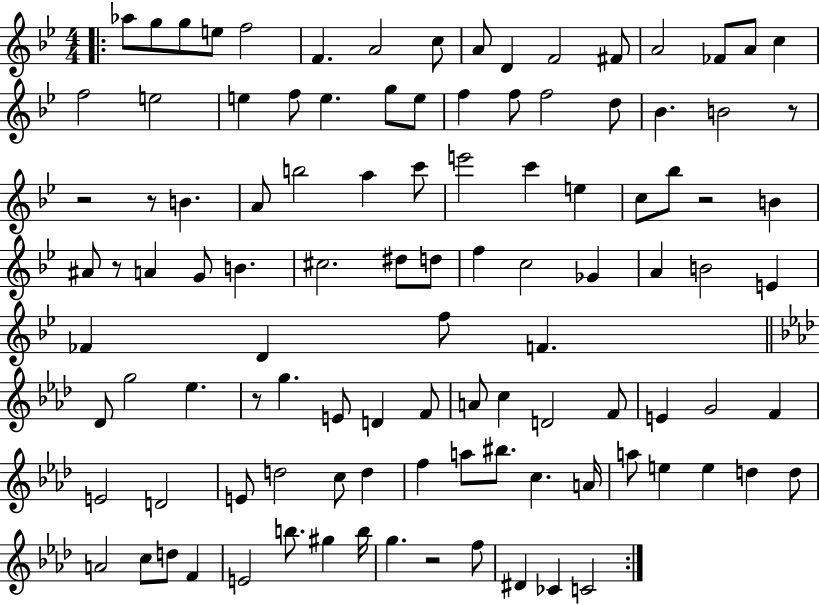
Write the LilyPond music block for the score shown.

{
  \clef treble
  \numericTimeSignature
  \time 4/4
  \key bes \major
  \repeat volta 2 { \bar ".|:" aes''8 g''8 g''8 e''8 f''2 | f'4. a'2 c''8 | a'8 d'4 f'2 fis'8 | a'2 fes'8 a'8 c''4 | \break f''2 e''2 | e''4 f''8 e''4. g''8 e''8 | f''4 f''8 f''2 d''8 | bes'4. b'2 r8 | \break r2 r8 b'4. | a'8 b''2 a''4 c'''8 | e'''2 c'''4 e''4 | c''8 bes''8 r2 b'4 | \break ais'8 r8 a'4 g'8 b'4. | cis''2. dis''8 d''8 | f''4 c''2 ges'4 | a'4 b'2 e'4 | \break fes'4 d'4 f''8 f'4. | \bar "||" \break \key f \minor des'8 g''2 ees''4. | r8 g''4. e'8 d'4 f'8 | a'8 c''4 d'2 f'8 | e'4 g'2 f'4 | \break e'2 d'2 | e'8 d''2 c''8 d''4 | f''4 a''8 bis''8. c''4. a'16 | a''8 e''4 e''4 d''4 d''8 | \break a'2 c''8 d''8 f'4 | e'2 b''8. gis''4 b''16 | g''4. r2 f''8 | dis'4 ces'4 c'2 | \break }
}